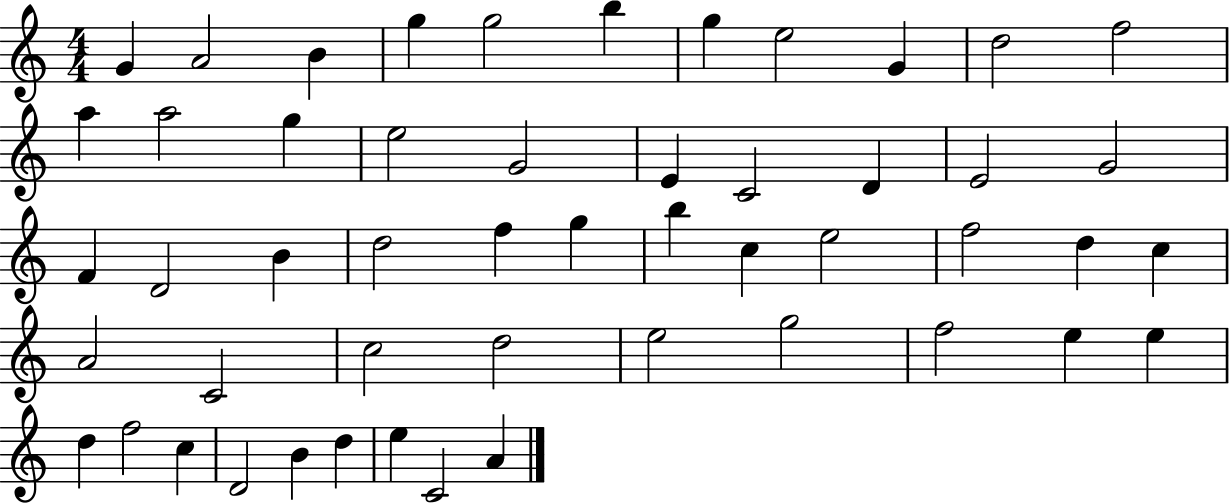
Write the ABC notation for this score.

X:1
T:
M:4/4
L:1/8
K:C
G2 A4 B2 | g2 g4 b2 | g2 e4 G2 | d4 f4 |
a2 a4 g2 | e4 G4 | E2 C4 D2 | E4 G4 |
F2 D4 B2 | d4 f2 g2 | b2 c2 e4 | f4 d2 c2 |
A4 C4 | c4 d4 | e4 g4 | f4 e2 e2 |
d2 f4 c2 | D4 B2 d2 | e2 C4 A2 |]